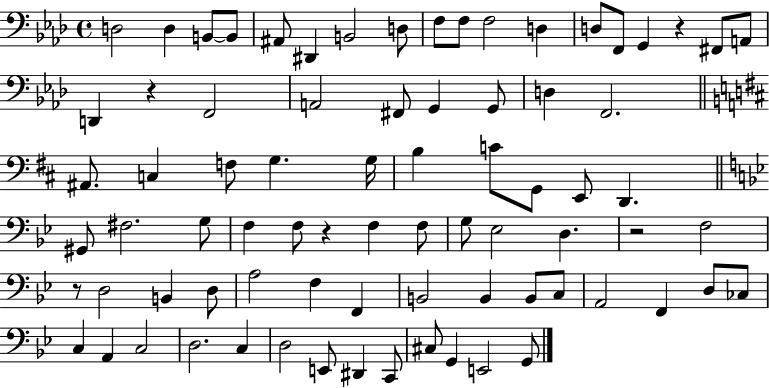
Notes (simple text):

D3/h D3/q B2/e B2/e A#2/e D#2/q B2/h D3/e F3/e F3/e F3/h D3/q D3/e F2/e G2/q R/q F#2/e A2/e D2/q R/q F2/h A2/h F#2/e G2/q G2/e D3/q F2/h. A#2/e. C3/q F3/e G3/q. G3/s B3/q C4/e G2/e E2/e D2/q. G#2/e F#3/h. G3/e F3/q F3/e R/q F3/q F3/e G3/e Eb3/h D3/q. R/h F3/h R/e D3/h B2/q D3/e A3/h F3/q F2/q B2/h B2/q B2/e C3/e A2/h F2/q D3/e Cb3/e C3/q A2/q C3/h D3/h. C3/q D3/h E2/e D#2/q C2/e C#3/e G2/q E2/h G2/e